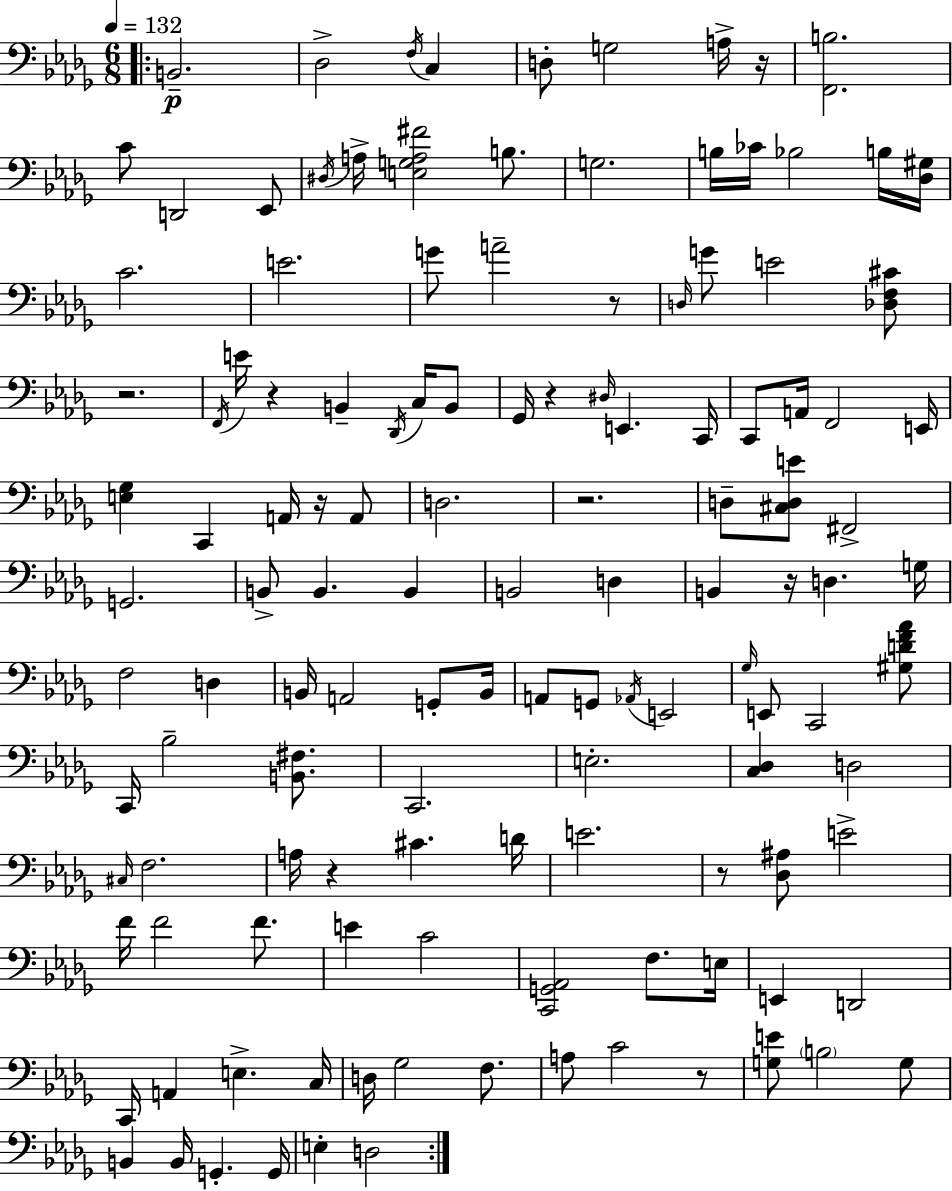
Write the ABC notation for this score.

X:1
T:
M:6/8
L:1/8
Q:1/4=132
K:Bbm clef=bass
|: !p!!tenuto!=B,,6 | !accent!D,4 {/F,/2} C,2 | .=D, =G,4 !accent!=A,/2 z/2 | [F,,=B,]6 |
C =D,,4 E,, | {/^D,/2} !accent!=A,/2 [=E,=G,=A,^F]4 =B,3/2 | =G,6 | =B,/2 _C/2 _B,4 =B,/2 [D,^G,]/2 |
C6 | =E6 | =G !tenuto!=A4 z | {=D,/2} =G =E4 [_D,F,^C] |
z6 | {/F,,/2} =E/2 z2 !tenuto!=B,,2 {/D,,/2} C,/2 =B,, | G,,/2 z2 {^D,/2} =E,,3 C,,/2 | C,, =A,,/2 F,,4 =E,,/2 |
[=E,G,]2 C,,2 =A,,/2 z/2 =A,, | =D,6 | z6 | !tenuto!=D, [^C,=D,=E] !accent!^F,,4 |
=G,,6 | !accent!=B,, =B,,3 =B,,2 | =B,,4 =D,2 | =B,,2 z/2 =D,3 =G,/2 |
F,4 =D,2 | =B,,/2 =A,,4 .=G,, =B,,/2 | =A,, =G,, {/_A,,/2} =E,,4 | {G,/2} =E,, C,,4 [^G,=DFA] |
C,,/2 !tenuto!B,4 [=B,,^F,]3/2 | C,,6 | .=E,6 | [C,D,]2 =D,4 |
{^C,/2} F,6 | =A,/2 z2 ^C3 =D/2 | =E6 | z [D,^A,] !accent!=E4 |
F/2 F4 F3/2 | =E2 C4 | [C,,=G,,A,,]4 F,3/2 =E,/2 | =E,,2 =D,,4 |
C,,/2 =A,,2 !accent!=E,3 C,/2 | =D,/2 G,4 F,3/2 | =A, C4 z | [=G,=E] =B,4 =G, |
=B,,2 =B,,/2 .=G,,3 =G,,/2 | .=E,2 =D,4 :|